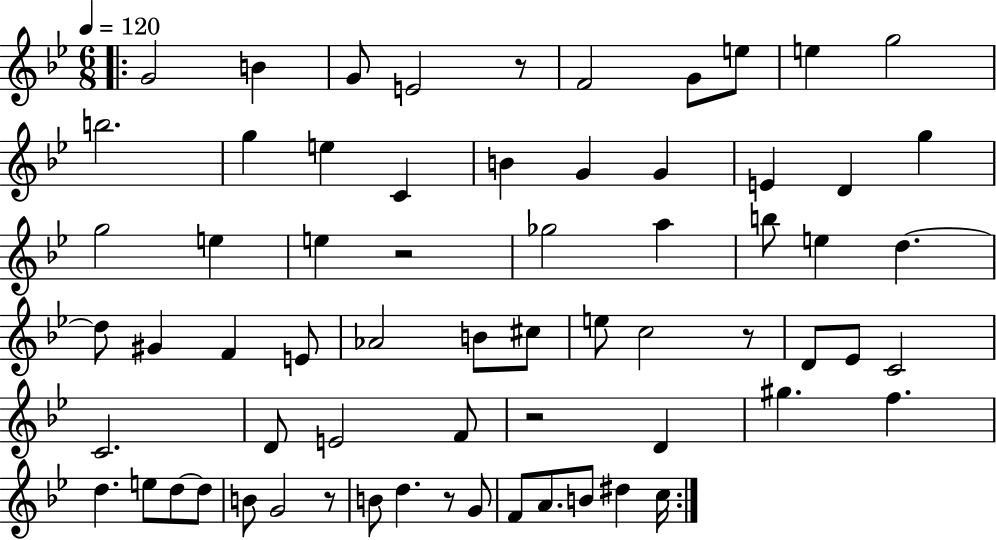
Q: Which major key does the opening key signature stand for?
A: Bb major